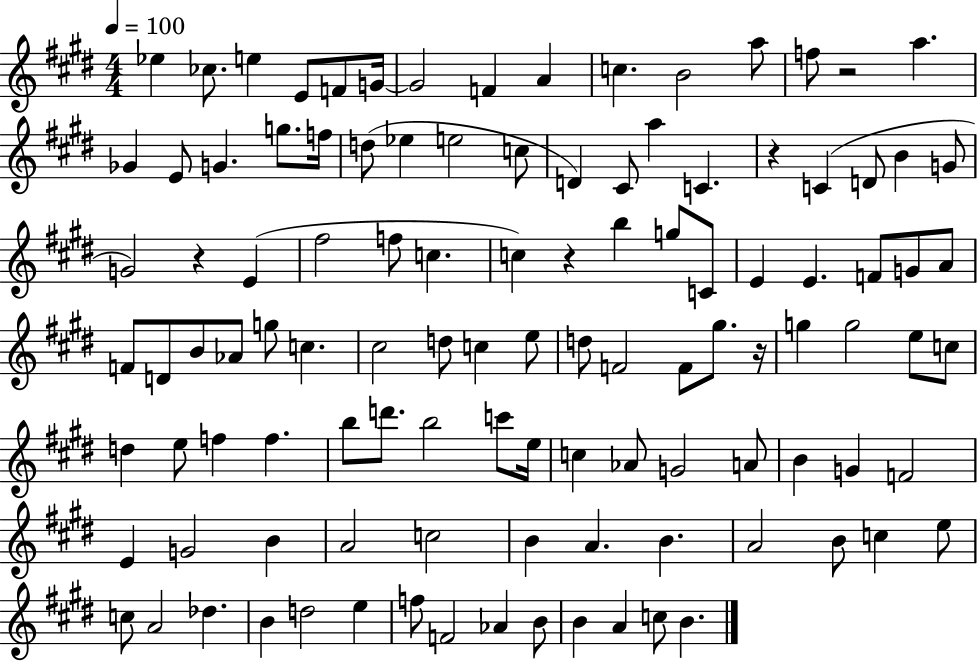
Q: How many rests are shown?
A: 5